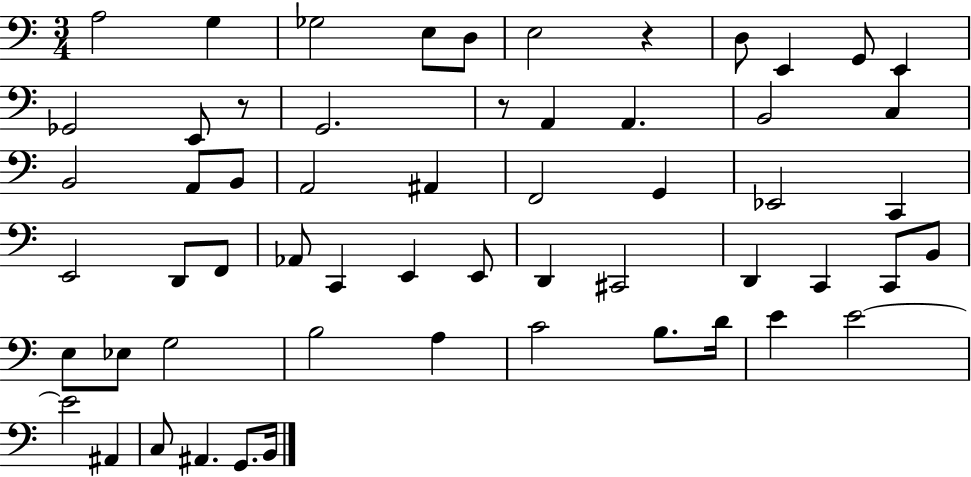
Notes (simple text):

A3/h G3/q Gb3/h E3/e D3/e E3/h R/q D3/e E2/q G2/e E2/q Gb2/h E2/e R/e G2/h. R/e A2/q A2/q. B2/h C3/q B2/h A2/e B2/e A2/h A#2/q F2/h G2/q Eb2/h C2/q E2/h D2/e F2/e Ab2/e C2/q E2/q E2/e D2/q C#2/h D2/q C2/q C2/e B2/e E3/e Eb3/e G3/h B3/h A3/q C4/h B3/e. D4/s E4/q E4/h E4/h A#2/q C3/e A#2/q. G2/e. B2/s